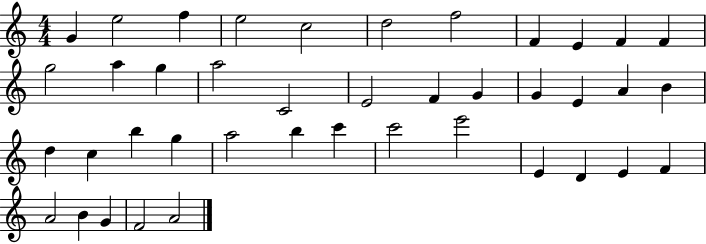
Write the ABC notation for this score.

X:1
T:
M:4/4
L:1/8
K:C
G2 e4 f2 | e4 c4 | d4 f4 | F2 E2 F2 F2 |
g4 a2 g2 | a4 C4 | E4 F2 G2 | G2 E2 A2 B2 |
d2 c2 b2 g2 | a4 b2 c'2 | c'4 e'4 | E2 D2 E2 F2 |
A4 B2 G2 | F4 A4 |]